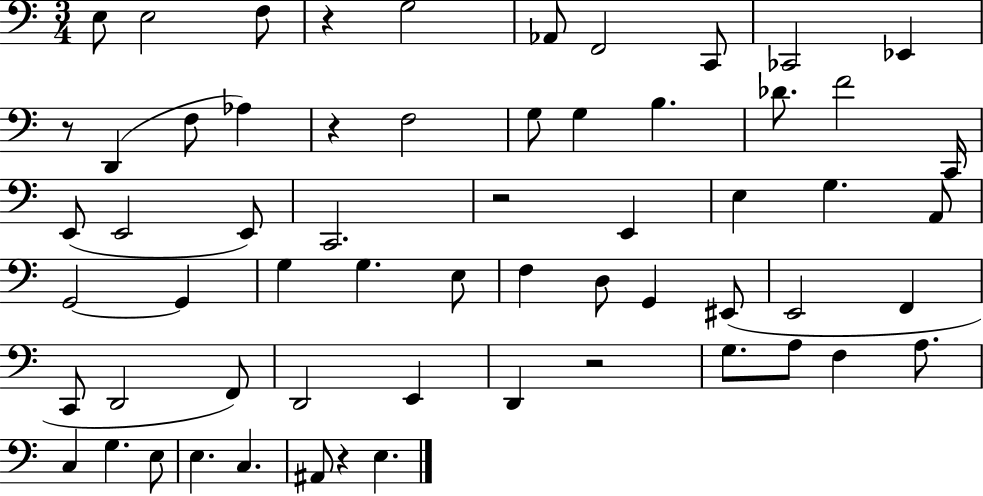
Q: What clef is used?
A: bass